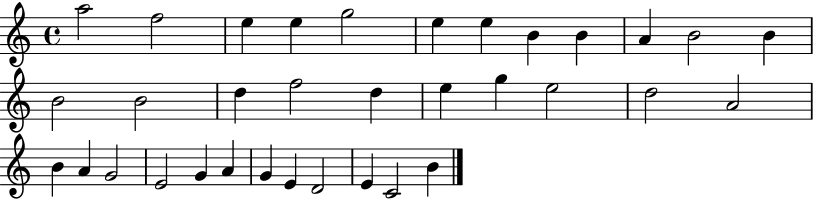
A5/h F5/h E5/q E5/q G5/h E5/q E5/q B4/q B4/q A4/q B4/h B4/q B4/h B4/h D5/q F5/h D5/q E5/q G5/q E5/h D5/h A4/h B4/q A4/q G4/h E4/h G4/q A4/q G4/q E4/q D4/h E4/q C4/h B4/q